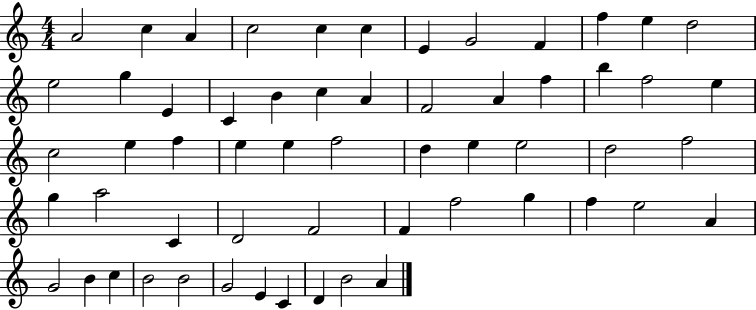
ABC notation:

X:1
T:
M:4/4
L:1/8
K:C
A4 c2 A2 | c4 c2 c2 | E2 G4 F2 | f2 e2 d4 |
e4 g2 E2 | C2 B2 c2 A2 | F4 A2 f2 | b2 f4 e2 |
c4 e2 f2 | e2 e2 f4 | d2 e2 e4 | d4 f4 |
g2 a4 C2 | D4 F4 | F2 f4 g2 | f2 e4 A2 |
G4 B2 c2 | B4 B4 | G4 E2 C2 | D2 B4 A2 |]